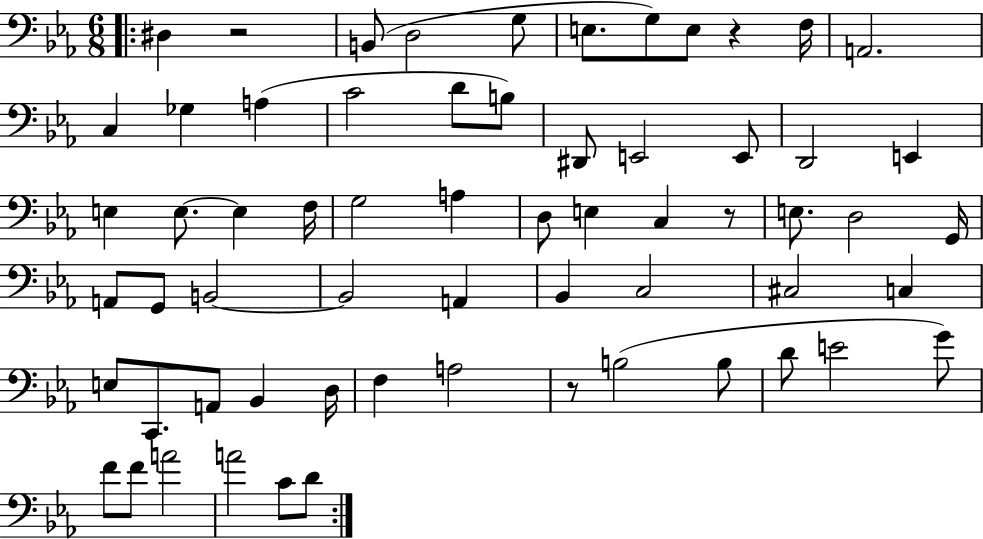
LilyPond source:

{
  \clef bass
  \numericTimeSignature
  \time 6/8
  \key ees \major
  \repeat volta 2 { \bar ".|:" dis4 r2 | b,8( d2 g8 | e8. g8) e8 r4 f16 | a,2. | \break c4 ges4 a4( | c'2 d'8 b8) | dis,8 e,2 e,8 | d,2 e,4 | \break e4 e8.~ e4 f16 | g2 a4 | d8 e4 c4 r8 | e8. d2 g,16 | \break a,8 g,8 b,2~ | b,2 a,4 | bes,4 c2 | cis2 c4 | \break e8 c,8. a,8 bes,4 d16 | f4 a2 | r8 b2( b8 | d'8 e'2 g'8) | \break f'8 f'8 a'2 | a'2 c'8 d'8 | }
}